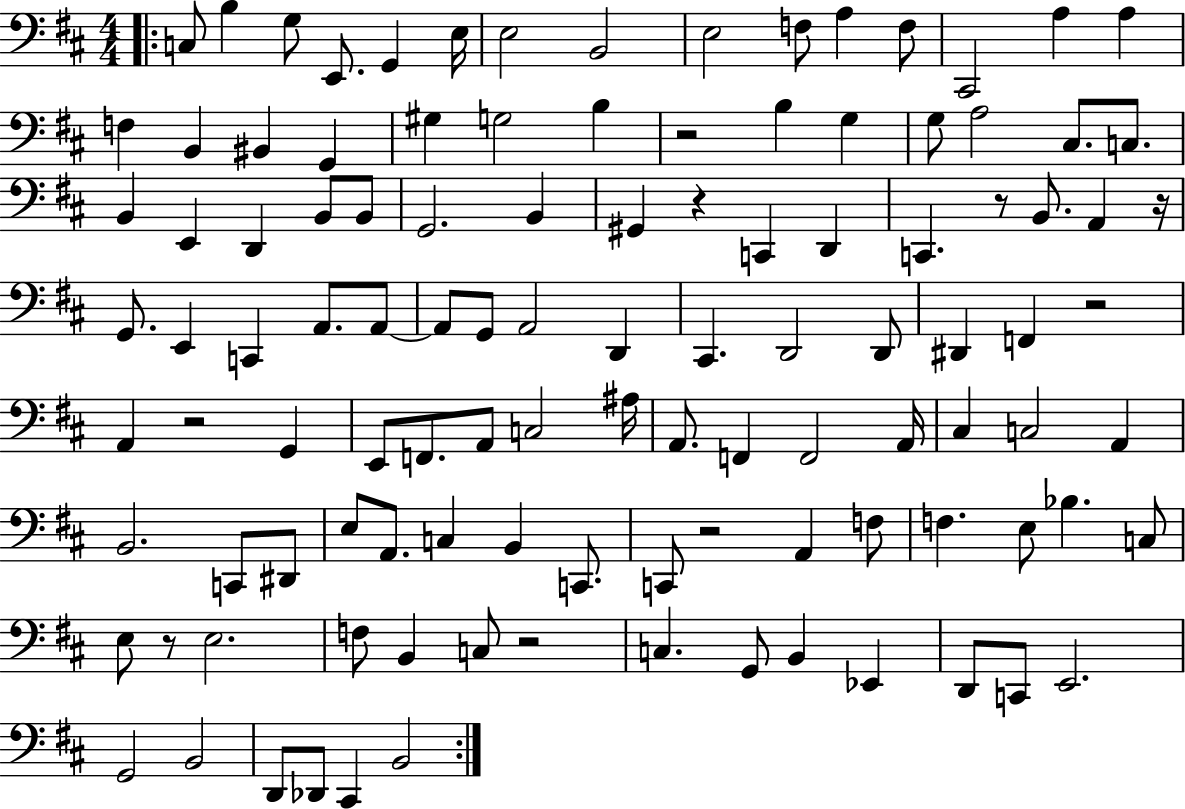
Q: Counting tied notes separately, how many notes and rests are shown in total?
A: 111